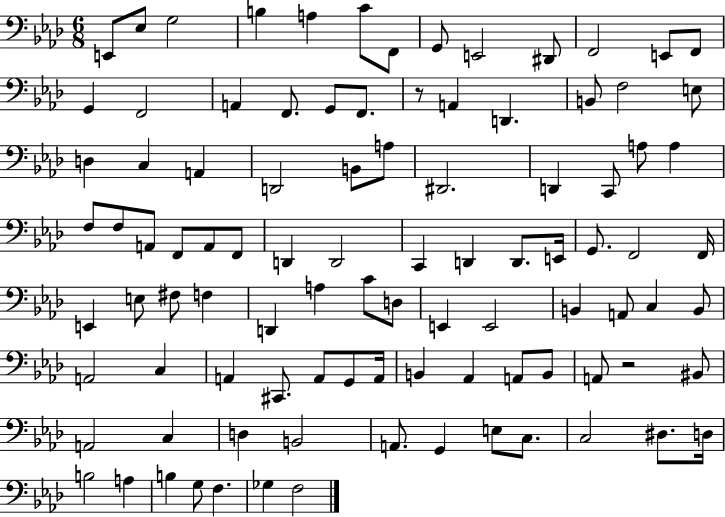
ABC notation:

X:1
T:
M:6/8
L:1/8
K:Ab clef=bass
=E,, _E, G,4 | =B,2 =A,2 C F,, | G,, =E,,4 ^D,, | F,,4 =E,, F,, |
G,,2 F,,4 | =A,,2 F,,3/2 G,, F,,3/2 | z =A,,2 =D,,3 | =B,, F,4 =E, |
=D,2 C,2 =A,,2 | =D,,4 =B,, =A, | ^D,,6 | =D,,2 C,, =A, =A,2 |
F, F, =A,, F,, =A,, F,, | =D,,2 =D,,4 | C,,2 =D,,2 =D,,3/2 =E,,/2 | G,,3/2 F,,4 F,,/2 |
=E,,2 =E, ^F, =F,2 | =D,,2 =A,2 C =D, | =E,,2 =E,,4 | =B,,2 =A,, C,2 =B,, |
=A,,4 C,2 | =A,,2 ^C,,3/2 =A,, G,, =A,,/2 | =B,,2 A,,2 =A,, =B,, | =A,, z4 ^B,, |
=A,,4 C,2 | =D,2 =B,,4 | =A,,3/2 G,,2 =E, C,3/2 | C,4 ^D,3/2 =D,/2 |
=B,4 =A,2 | =B,2 G, F,3 | _G,2 F,4 |]